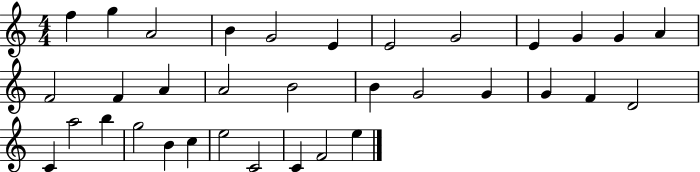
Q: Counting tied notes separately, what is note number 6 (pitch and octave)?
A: E4